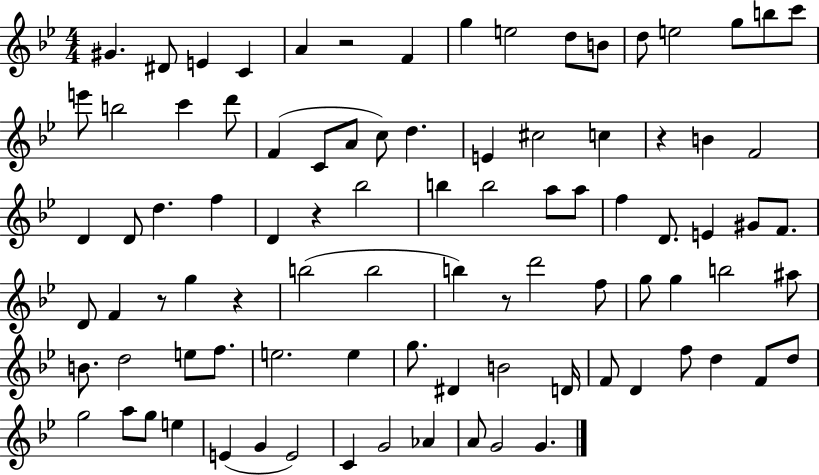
G#4/q. D#4/e E4/q C4/q A4/q R/h F4/q G5/q E5/h D5/e B4/e D5/e E5/h G5/e B5/e C6/e E6/e B5/h C6/q D6/e F4/q C4/e A4/e C5/e D5/q. E4/q C#5/h C5/q R/q B4/q F4/h D4/q D4/e D5/q. F5/q D4/q R/q Bb5/h B5/q B5/h A5/e A5/e F5/q D4/e. E4/q G#4/e F4/e. D4/e F4/q R/e G5/q R/q B5/h B5/h B5/q R/e D6/h F5/e G5/e G5/q B5/h A#5/e B4/e. D5/h E5/e F5/e. E5/h. E5/q G5/e. D#4/q B4/h D4/s F4/e D4/q F5/e D5/q F4/e D5/e G5/h A5/e G5/e E5/q E4/q G4/q E4/h C4/q G4/h Ab4/q A4/e G4/h G4/q.